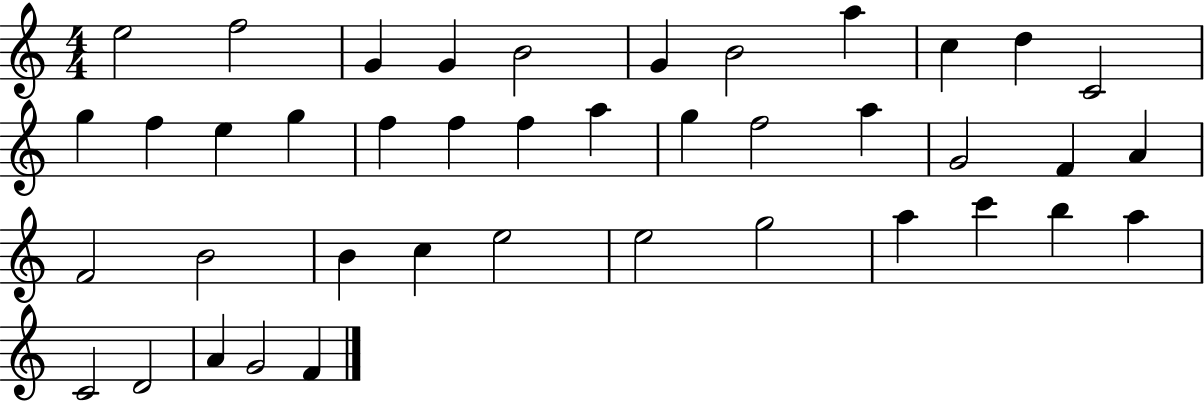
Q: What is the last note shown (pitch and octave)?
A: F4